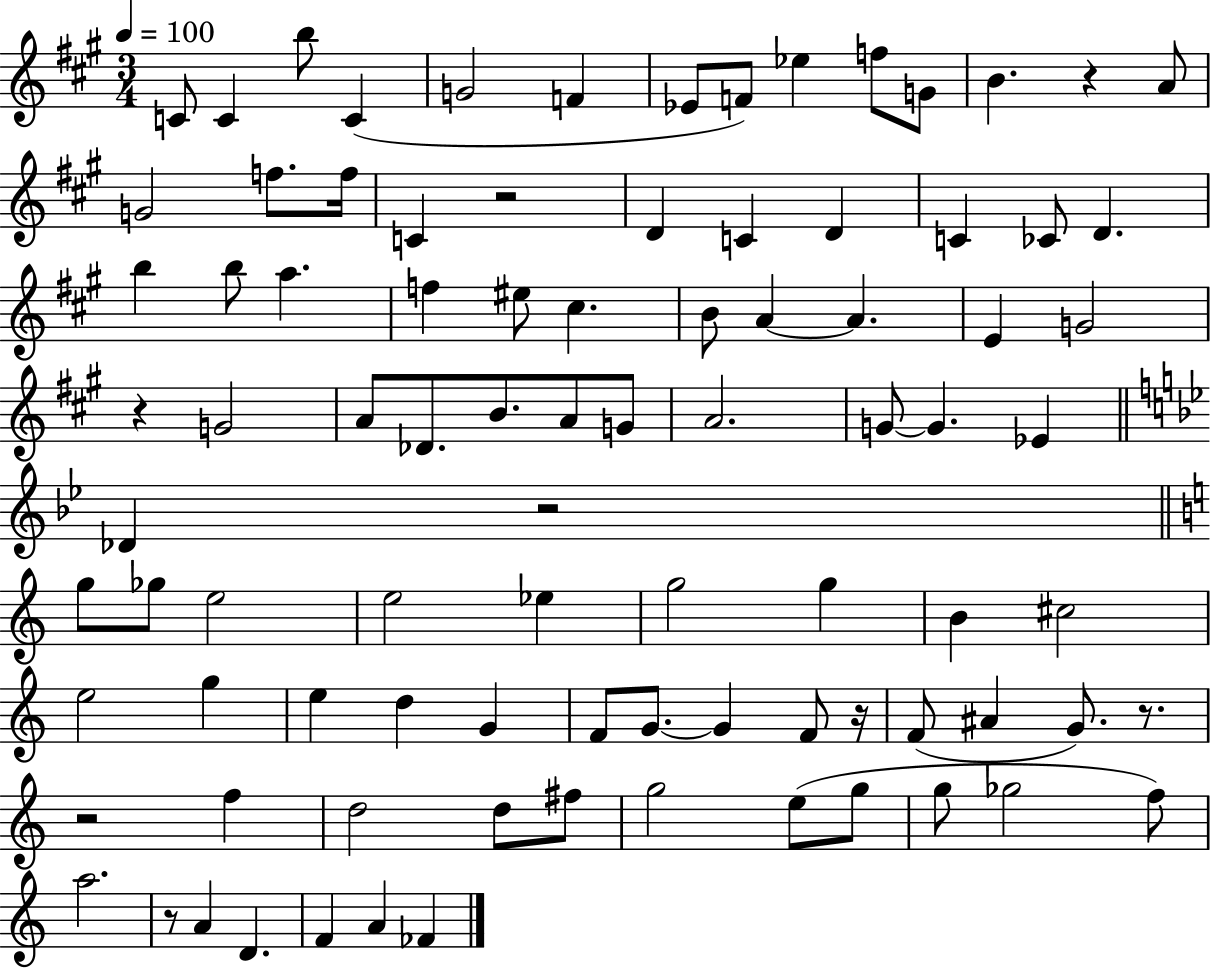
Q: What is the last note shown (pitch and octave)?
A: Fb4